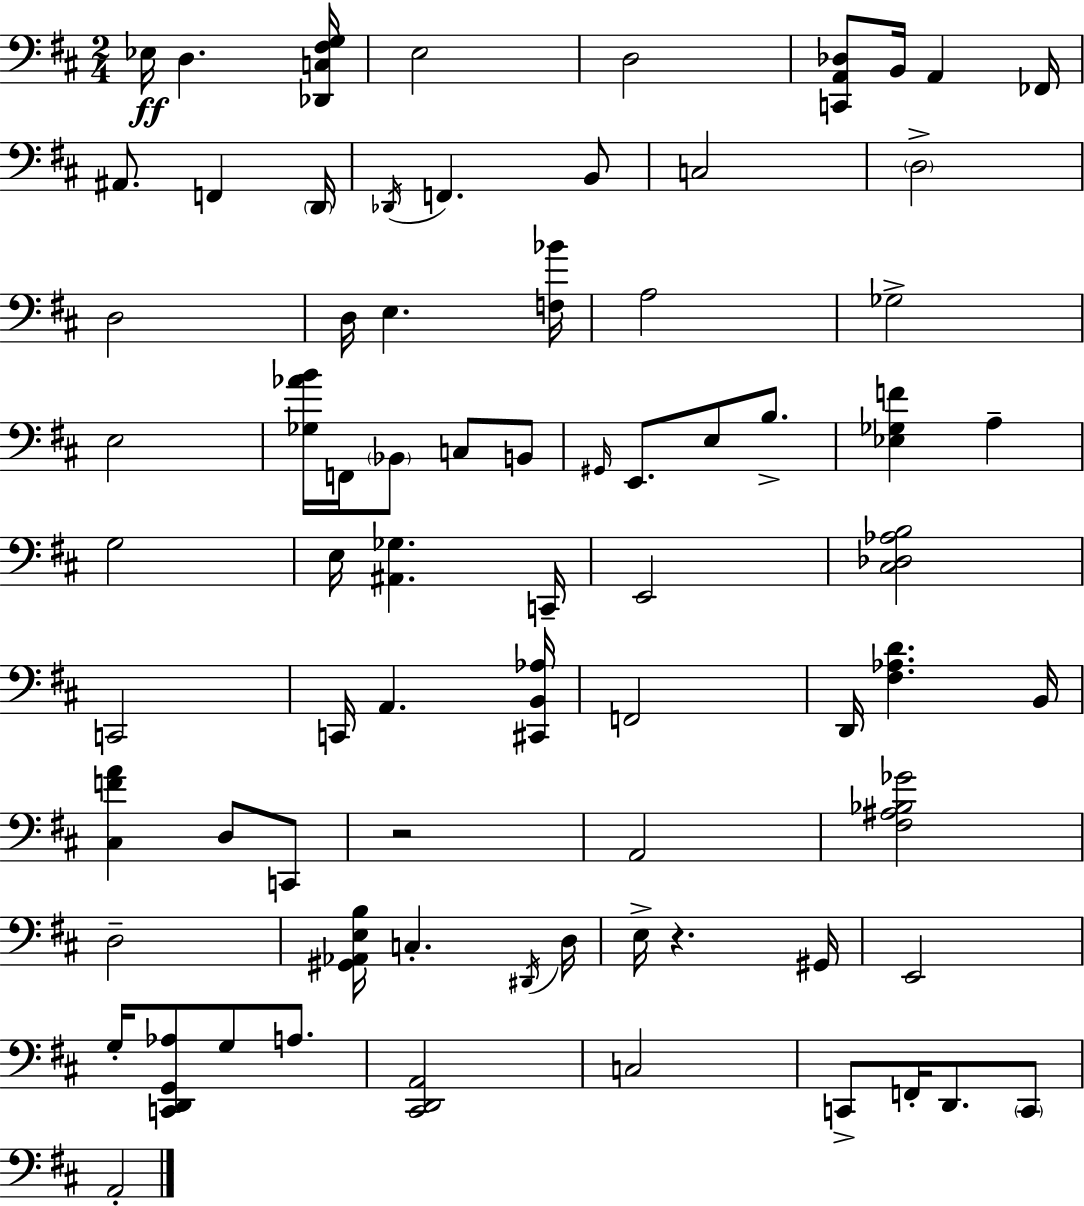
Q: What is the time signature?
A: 2/4